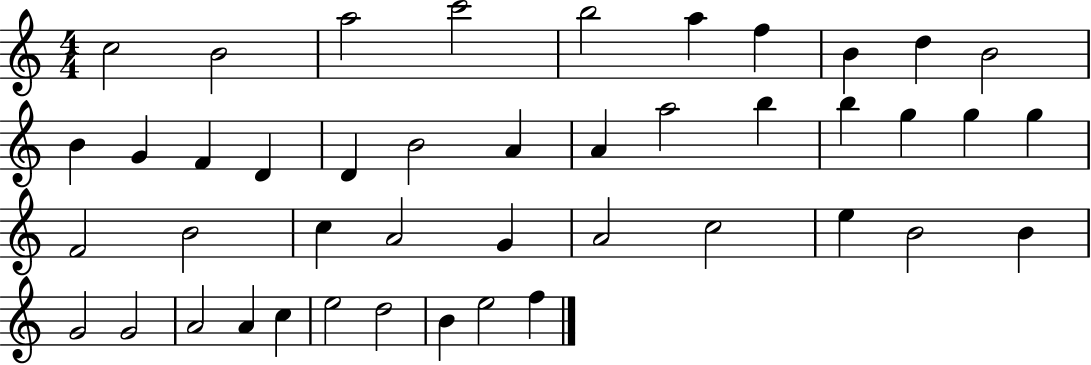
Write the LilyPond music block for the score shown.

{
  \clef treble
  \numericTimeSignature
  \time 4/4
  \key c \major
  c''2 b'2 | a''2 c'''2 | b''2 a''4 f''4 | b'4 d''4 b'2 | \break b'4 g'4 f'4 d'4 | d'4 b'2 a'4 | a'4 a''2 b''4 | b''4 g''4 g''4 g''4 | \break f'2 b'2 | c''4 a'2 g'4 | a'2 c''2 | e''4 b'2 b'4 | \break g'2 g'2 | a'2 a'4 c''4 | e''2 d''2 | b'4 e''2 f''4 | \break \bar "|."
}